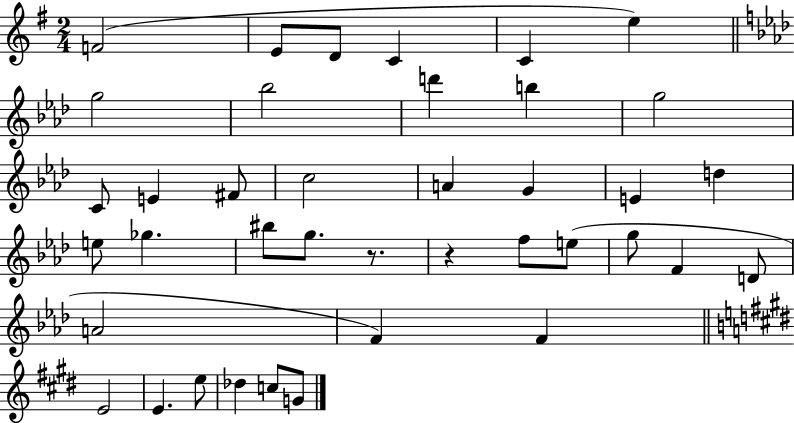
{
  \clef treble
  \numericTimeSignature
  \time 2/4
  \key g \major
  f'2( | e'8 d'8 c'4 | c'4 e''4) | \bar "||" \break \key f \minor g''2 | bes''2 | d'''4 b''4 | g''2 | \break c'8 e'4 fis'8 | c''2 | a'4 g'4 | e'4 d''4 | \break e''8 ges''4. | bis''8 g''8. r8. | r4 f''8 e''8( | g''8 f'4 d'8 | \break a'2 | f'4) f'4 | \bar "||" \break \key e \major e'2 | e'4. e''8 | des''4 c''8 g'8 | \bar "|."
}